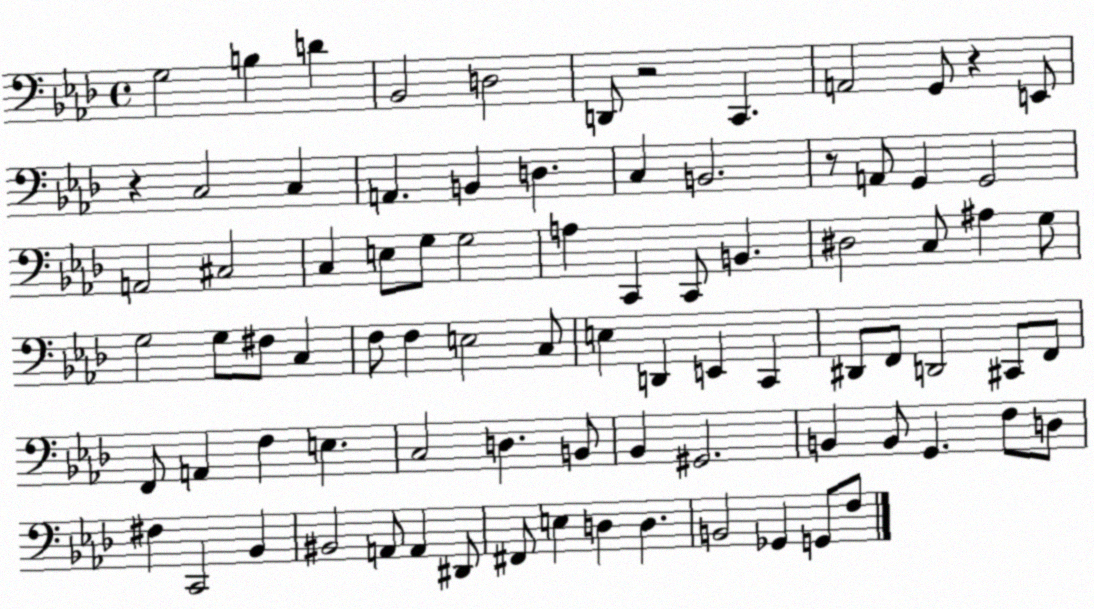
X:1
T:
M:C
L:1/8
K:Ab clef=bass
G,4 =B,2 =D2 | B,,4 =D,4 | =D,, z4 C,,3 | =A,,4 G,, z2 =E,, |
z2 C,4 C,2 | =A,,3 =B,,2 =D,3 | C,2 =B,,6 | z =A,, G,,2 G,,4 |
=A,,4 ^C,4 | C,2 =E, G, G,4 | =A,2 C,,2 C,, =B,,3 | ^D,4 C, ^A,2 G, |
G,4 G, ^F, C,2 | F, F,2 =E,4 C, | =E,2 =D,,2 =E,,2 C,,2 | ^D,, F,, =D,,4 ^C,, F,, |
F,, =A,,2 F,2 =E,3 | C,4 =D,3 =B,, | B,,2 ^G,,6 | =B,,2 =B,, G,,3 F, =D, |
^F,2 C,,4 B,,2 | ^B,,4 =A,, =A,,2 ^D,, | ^F,, =E,2 =D,2 =D,3 | =B,,4 _G,,2 =G,, F, |]